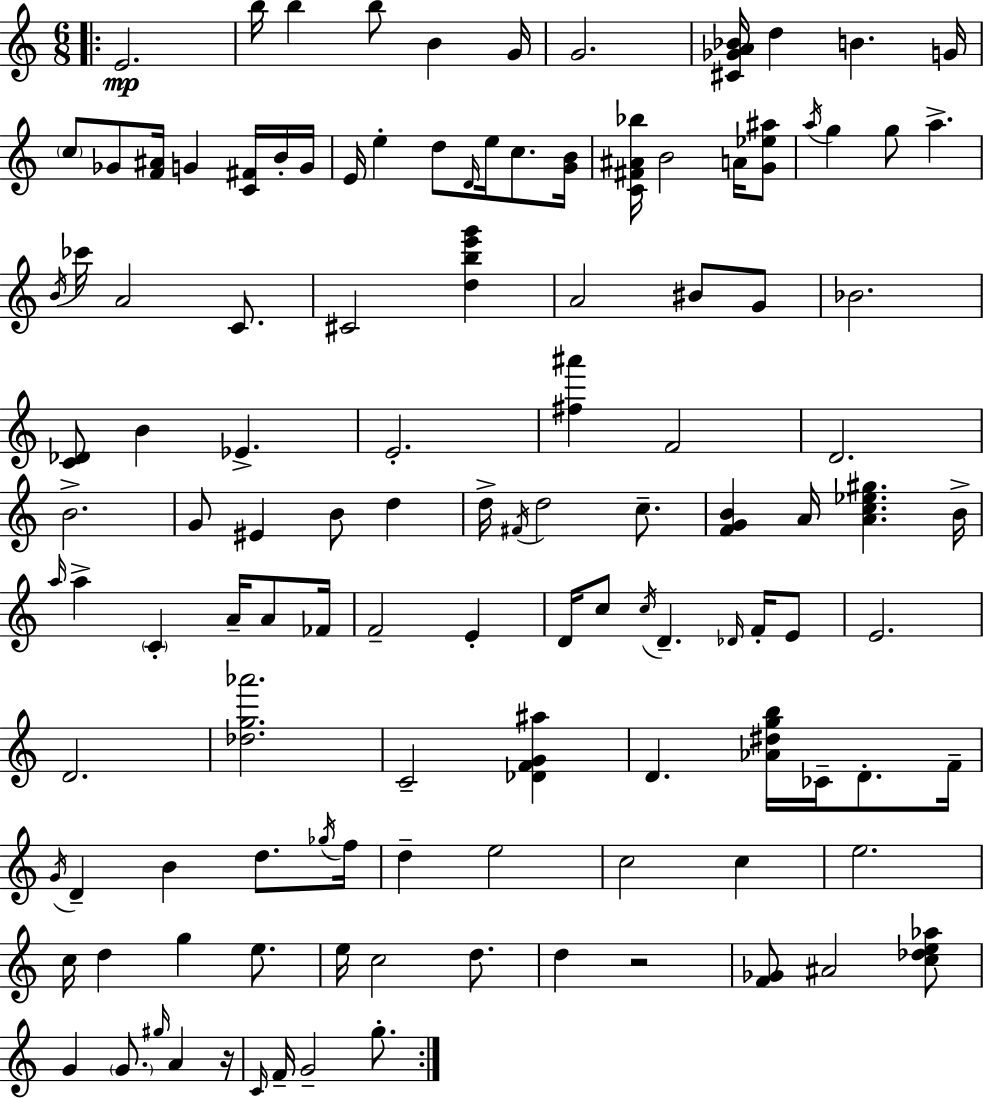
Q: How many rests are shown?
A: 2